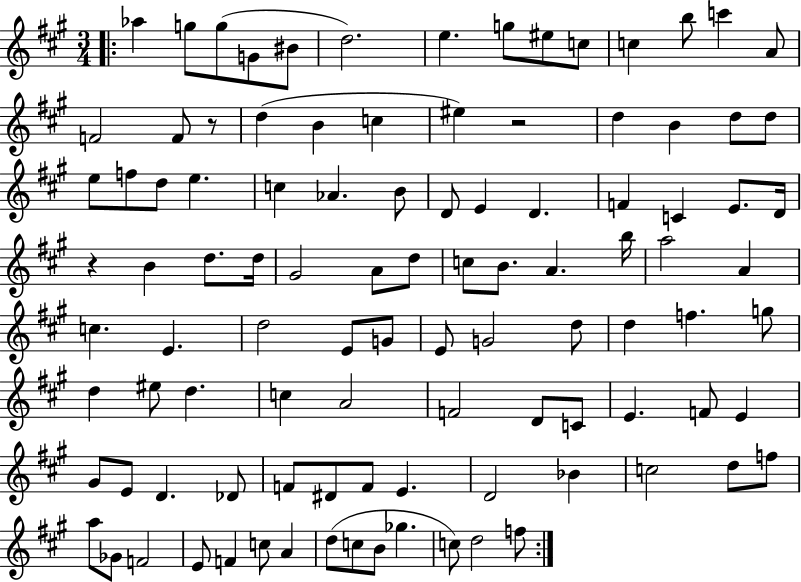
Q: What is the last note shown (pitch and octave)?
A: F5